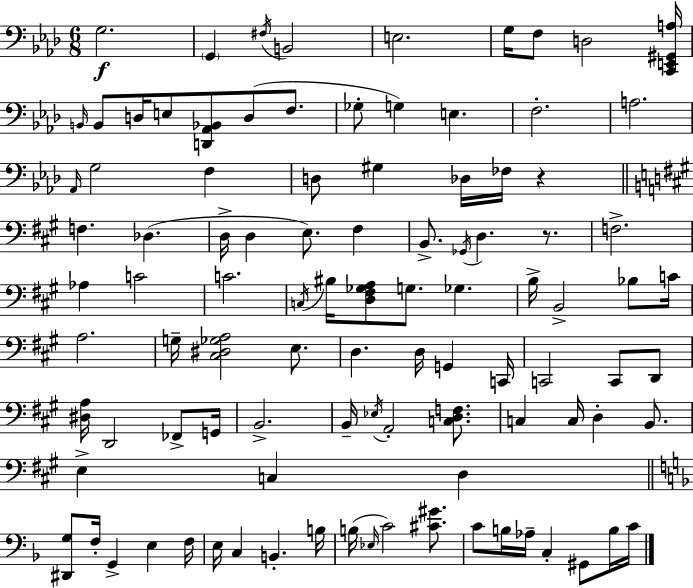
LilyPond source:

{
  \clef bass
  \numericTimeSignature
  \time 6/8
  \key aes \major
  g2.\f | \parenthesize g,4 \acciaccatura { fis16 } b,2 | e2. | g16 f8 d2 <c, e, gis, a>16 | \break \grace { b,16 } b,8 d16 e8 <d, aes, bes,>8 d8( f8. | ges8-. g4) e4. | f2.-. | a2. | \break \grace { aes,16 } g2 f4 | d8 gis4 des16 fes16 r4 | \bar "||" \break \key a \major f4. des4.( | d16-> d4 e8.) fis4 | b,8.-> \acciaccatura { ges,16 } d4. r8. | f2.-> | \break aes4 c'2 | c'2. | \acciaccatura { c16 } bis16 <d fis ges a>8 g8. ges4. | b16-> b,2-> bes8 c'16 | \break a2. | g16-- <cis dis ges a>2 e8. | d4. d16 g,4 c,16 | c,2 c,8 d,8 | \break <dis a>16 d,2 fes,8-> g,16 | b,2.-> | b,16-- \acciaccatura { ees16 } a,2-. <c d f>8. | c4 c16 d4-. b,8. | \break e4-> c4 d4 | \bar "||" \break \key f \major <dis, g>8 f16-. g,4-> e4 f16 | e16 c4 b,4.-. b16 | b16( \grace { ees16 } c'2) <cis' gis'>8. | c'8 b16 aes16-- c4-. gis,8 b16 c'16 | \break \bar "|."
}